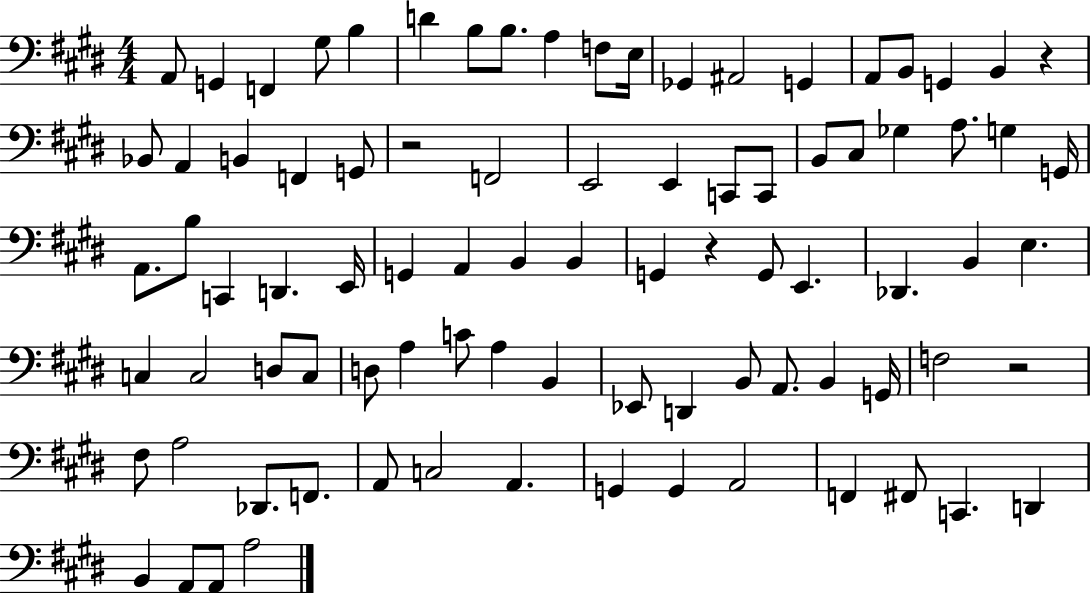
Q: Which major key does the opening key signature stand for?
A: E major